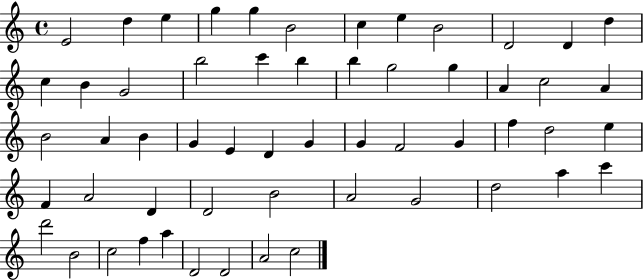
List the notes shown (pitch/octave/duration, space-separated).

E4/h D5/q E5/q G5/q G5/q B4/h C5/q E5/q B4/h D4/h D4/q D5/q C5/q B4/q G4/h B5/h C6/q B5/q B5/q G5/h G5/q A4/q C5/h A4/q B4/h A4/q B4/q G4/q E4/q D4/q G4/q G4/q F4/h G4/q F5/q D5/h E5/q F4/q A4/h D4/q D4/h B4/h A4/h G4/h D5/h A5/q C6/q D6/h B4/h C5/h F5/q A5/q D4/h D4/h A4/h C5/h